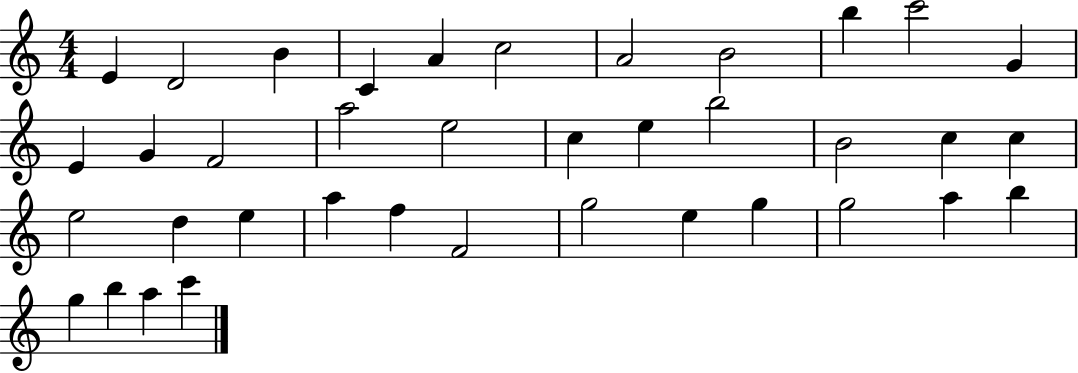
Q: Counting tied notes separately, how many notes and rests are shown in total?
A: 38